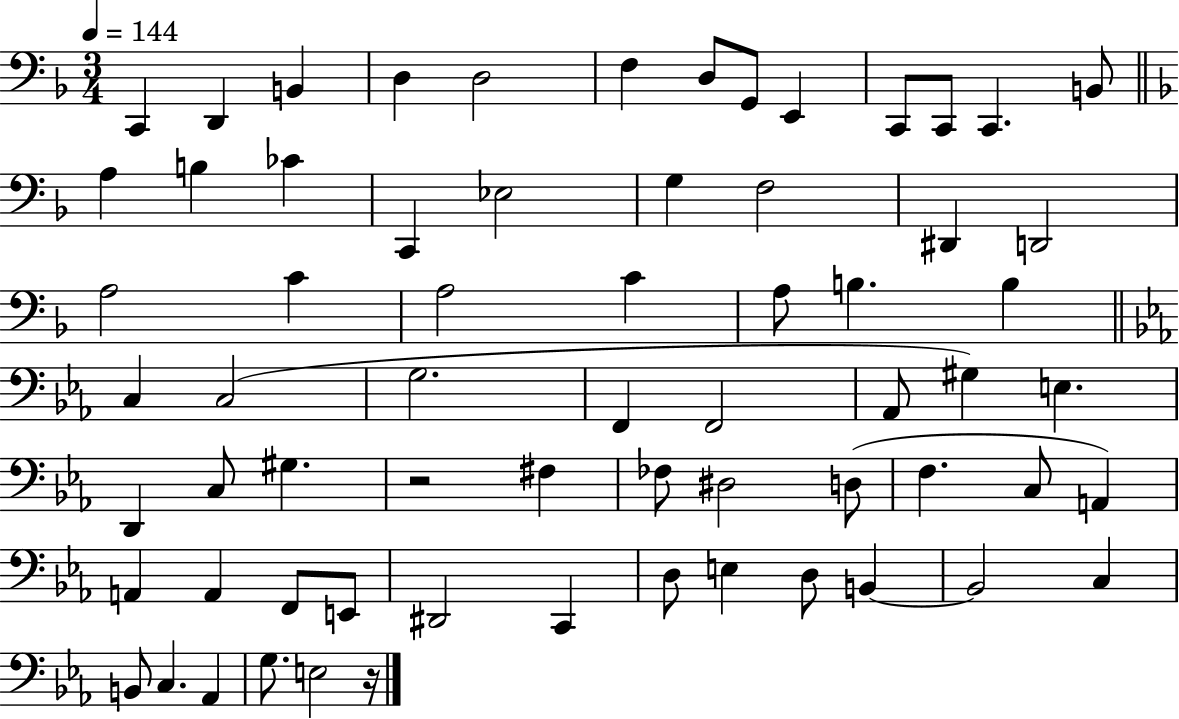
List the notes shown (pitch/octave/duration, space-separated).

C2/q D2/q B2/q D3/q D3/h F3/q D3/e G2/e E2/q C2/e C2/e C2/q. B2/e A3/q B3/q Cb4/q C2/q Eb3/h G3/q F3/h D#2/q D2/h A3/h C4/q A3/h C4/q A3/e B3/q. B3/q C3/q C3/h G3/h. F2/q F2/h Ab2/e G#3/q E3/q. D2/q C3/e G#3/q. R/h F#3/q Fb3/e D#3/h D3/e F3/q. C3/e A2/q A2/q A2/q F2/e E2/e D#2/h C2/q D3/e E3/q D3/e B2/q B2/h C3/q B2/e C3/q. Ab2/q G3/e. E3/h R/s